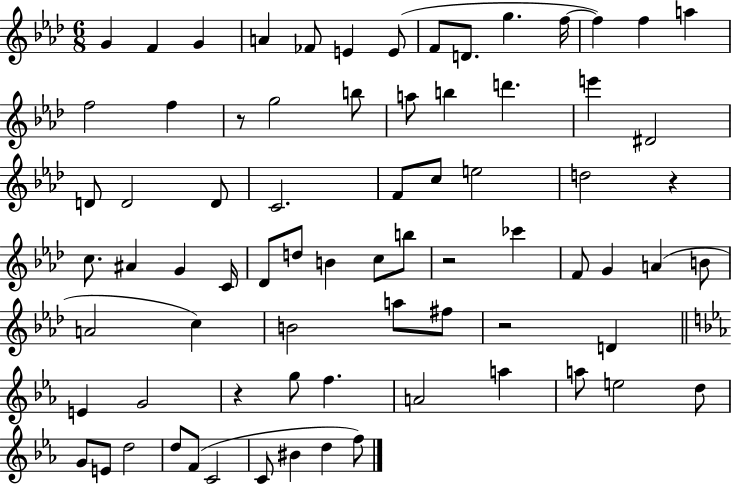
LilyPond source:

{
  \clef treble
  \numericTimeSignature
  \time 6/8
  \key aes \major
  g'4 f'4 g'4 | a'4 fes'8 e'4 e'8( | f'8 d'8. g''4. f''16~ | f''4) f''4 a''4 | \break f''2 f''4 | r8 g''2 b''8 | a''8 b''4 d'''4. | e'''4 dis'2 | \break d'8 d'2 d'8 | c'2. | f'8 c''8 e''2 | d''2 r4 | \break c''8. ais'4 g'4 c'16 | des'8 d''8 b'4 c''8 b''8 | r2 ces'''4 | f'8 g'4 a'4( b'8 | \break a'2 c''4) | b'2 a''8 fis''8 | r2 d'4 | \bar "||" \break \key c \minor e'4 g'2 | r4 g''8 f''4. | a'2 a''4 | a''8 e''2 d''8 | \break g'8 e'8 d''2 | d''8 f'8( c'2 | c'8 bis'4 d''4 f''8) | \bar "|."
}